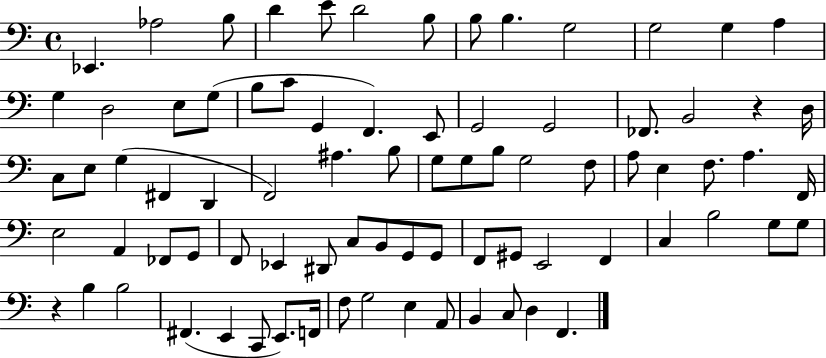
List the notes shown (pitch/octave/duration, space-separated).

Eb2/q. Ab3/h B3/e D4/q E4/e D4/h B3/e B3/e B3/q. G3/h G3/h G3/q A3/q G3/q D3/h E3/e G3/e B3/e C4/e G2/q F2/q. E2/e G2/h G2/h Fb2/e. B2/h R/q D3/s C3/e E3/e G3/q F#2/q D2/q F2/h A#3/q. B3/e G3/e G3/e B3/e G3/h F3/e A3/e E3/q F3/e. A3/q. F2/s E3/h A2/q Fb2/e G2/e F2/e Eb2/q D#2/e C3/e B2/e G2/e G2/e F2/e G#2/e E2/h F2/q C3/q B3/h G3/e G3/e R/q B3/q B3/h F#2/q. E2/q C2/e E2/e. F2/s F3/e G3/h E3/q A2/e B2/q C3/e D3/q F2/q.